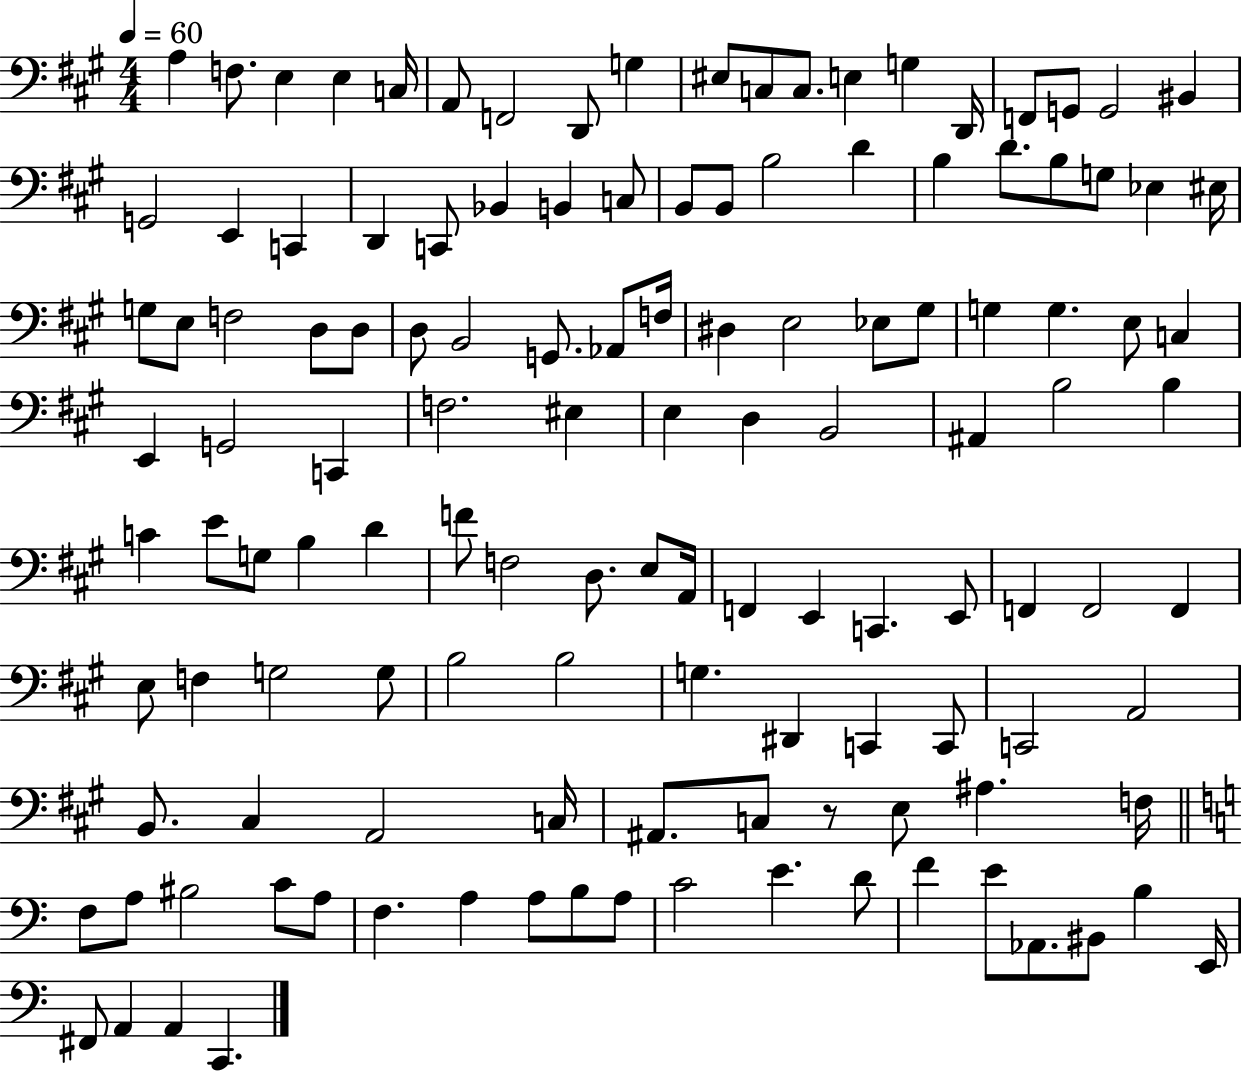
{
  \clef bass
  \numericTimeSignature
  \time 4/4
  \key a \major
  \tempo 4 = 60
  a4 f8. e4 e4 c16 | a,8 f,2 d,8 g4 | eis8 c8 c8. e4 g4 d,16 | f,8 g,8 g,2 bis,4 | \break g,2 e,4 c,4 | d,4 c,8 bes,4 b,4 c8 | b,8 b,8 b2 d'4 | b4 d'8. b8 g8 ees4 eis16 | \break g8 e8 f2 d8 d8 | d8 b,2 g,8. aes,8 f16 | dis4 e2 ees8 gis8 | g4 g4. e8 c4 | \break e,4 g,2 c,4 | f2. eis4 | e4 d4 b,2 | ais,4 b2 b4 | \break c'4 e'8 g8 b4 d'4 | f'8 f2 d8. e8 a,16 | f,4 e,4 c,4. e,8 | f,4 f,2 f,4 | \break e8 f4 g2 g8 | b2 b2 | g4. dis,4 c,4 c,8 | c,2 a,2 | \break b,8. cis4 a,2 c16 | ais,8. c8 r8 e8 ais4. f16 | \bar "||" \break \key c \major f8 a8 bis2 c'8 a8 | f4. a4 a8 b8 a8 | c'2 e'4. d'8 | f'4 e'8 aes,8. bis,8 b4 e,16 | \break fis,8 a,4 a,4 c,4. | \bar "|."
}